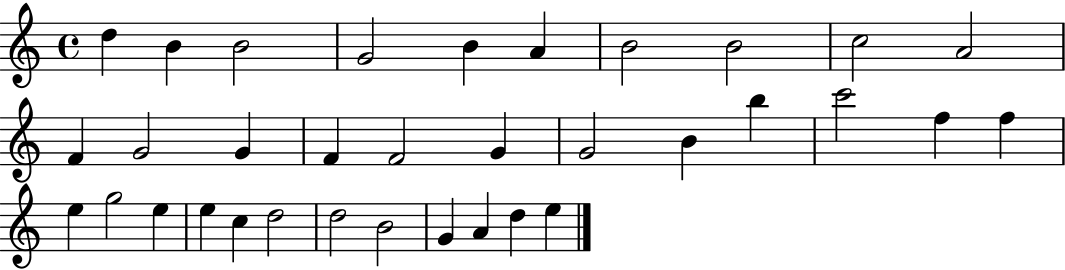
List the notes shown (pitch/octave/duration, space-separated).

D5/q B4/q B4/h G4/h B4/q A4/q B4/h B4/h C5/h A4/h F4/q G4/h G4/q F4/q F4/h G4/q G4/h B4/q B5/q C6/h F5/q F5/q E5/q G5/h E5/q E5/q C5/q D5/h D5/h B4/h G4/q A4/q D5/q E5/q